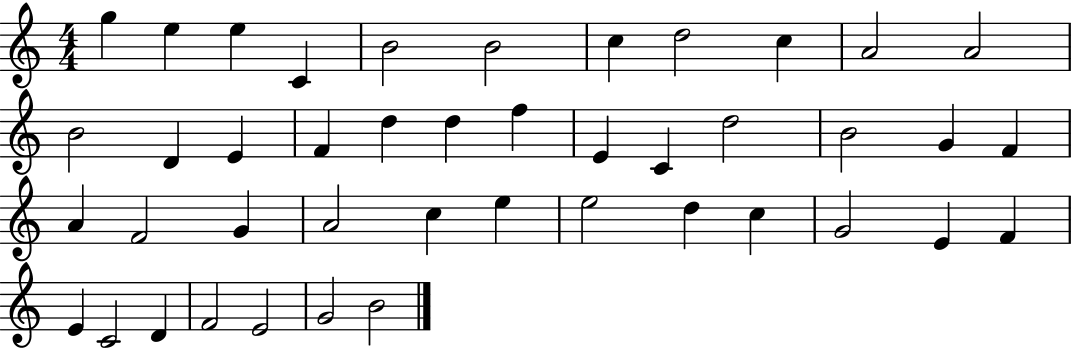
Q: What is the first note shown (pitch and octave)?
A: G5